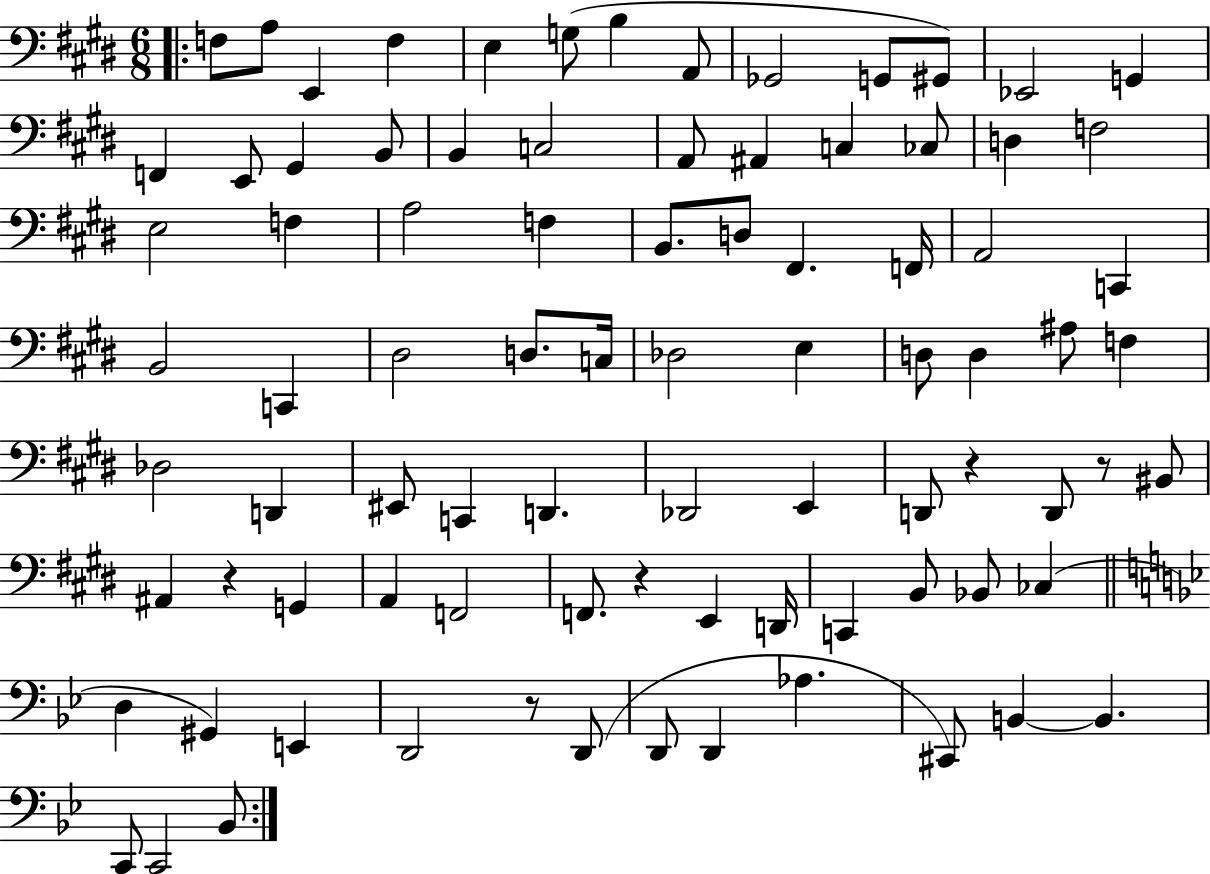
X:1
T:
M:6/8
L:1/8
K:E clef=bass
|: =F, A, E,,2 =F,2 | E,2 (=G, B,2 A,, | _G,,4 =G,, ^G,,) | _E,,4 =G,,2 |
=F,,2 E,, G,,2 B,, | B,,2 =C,4 | A,, ^A,,2 =C,2 _C, | =D,2 =F,4 |
E,4 =F,2 | A,4 =F,2 | B,,3/2 =D, F,,3 =F,,/2 | A,,4 =C,,2 |
B,,4 =C,,2 | D,4 =D,3/2 =C,/2 | _D,4 E,2 | =D, =D,2 ^A, =F,2 |
_D,4 =D,,2 | ^E,, =C,,2 =D,,3 | _D,,4 E,,2 | =D,, z2 =D,, z ^B,, |
^A,,2 z2 =G,,2 | A,,2 =F,,4 | =F,,3/2 z2 E,,2 =D,,/2 | =C,,2 B,, _B,, (_C,2 ||
K:Bb clef=bass
D,2 ^G,,2) =E,,2 | D,,4 z (D,, | D,, D,,2 _A,3 | ^C,,) =B,,2- =B,,3 |
C,, C,,4 B,, :|